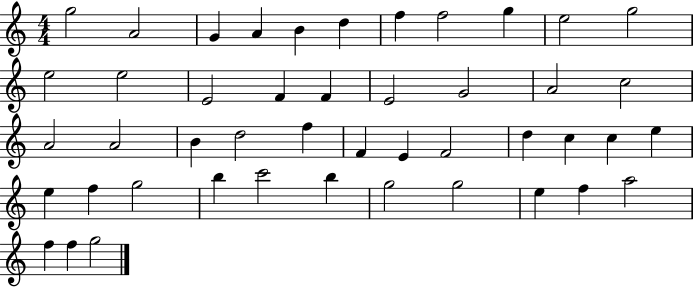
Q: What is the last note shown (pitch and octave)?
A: G5